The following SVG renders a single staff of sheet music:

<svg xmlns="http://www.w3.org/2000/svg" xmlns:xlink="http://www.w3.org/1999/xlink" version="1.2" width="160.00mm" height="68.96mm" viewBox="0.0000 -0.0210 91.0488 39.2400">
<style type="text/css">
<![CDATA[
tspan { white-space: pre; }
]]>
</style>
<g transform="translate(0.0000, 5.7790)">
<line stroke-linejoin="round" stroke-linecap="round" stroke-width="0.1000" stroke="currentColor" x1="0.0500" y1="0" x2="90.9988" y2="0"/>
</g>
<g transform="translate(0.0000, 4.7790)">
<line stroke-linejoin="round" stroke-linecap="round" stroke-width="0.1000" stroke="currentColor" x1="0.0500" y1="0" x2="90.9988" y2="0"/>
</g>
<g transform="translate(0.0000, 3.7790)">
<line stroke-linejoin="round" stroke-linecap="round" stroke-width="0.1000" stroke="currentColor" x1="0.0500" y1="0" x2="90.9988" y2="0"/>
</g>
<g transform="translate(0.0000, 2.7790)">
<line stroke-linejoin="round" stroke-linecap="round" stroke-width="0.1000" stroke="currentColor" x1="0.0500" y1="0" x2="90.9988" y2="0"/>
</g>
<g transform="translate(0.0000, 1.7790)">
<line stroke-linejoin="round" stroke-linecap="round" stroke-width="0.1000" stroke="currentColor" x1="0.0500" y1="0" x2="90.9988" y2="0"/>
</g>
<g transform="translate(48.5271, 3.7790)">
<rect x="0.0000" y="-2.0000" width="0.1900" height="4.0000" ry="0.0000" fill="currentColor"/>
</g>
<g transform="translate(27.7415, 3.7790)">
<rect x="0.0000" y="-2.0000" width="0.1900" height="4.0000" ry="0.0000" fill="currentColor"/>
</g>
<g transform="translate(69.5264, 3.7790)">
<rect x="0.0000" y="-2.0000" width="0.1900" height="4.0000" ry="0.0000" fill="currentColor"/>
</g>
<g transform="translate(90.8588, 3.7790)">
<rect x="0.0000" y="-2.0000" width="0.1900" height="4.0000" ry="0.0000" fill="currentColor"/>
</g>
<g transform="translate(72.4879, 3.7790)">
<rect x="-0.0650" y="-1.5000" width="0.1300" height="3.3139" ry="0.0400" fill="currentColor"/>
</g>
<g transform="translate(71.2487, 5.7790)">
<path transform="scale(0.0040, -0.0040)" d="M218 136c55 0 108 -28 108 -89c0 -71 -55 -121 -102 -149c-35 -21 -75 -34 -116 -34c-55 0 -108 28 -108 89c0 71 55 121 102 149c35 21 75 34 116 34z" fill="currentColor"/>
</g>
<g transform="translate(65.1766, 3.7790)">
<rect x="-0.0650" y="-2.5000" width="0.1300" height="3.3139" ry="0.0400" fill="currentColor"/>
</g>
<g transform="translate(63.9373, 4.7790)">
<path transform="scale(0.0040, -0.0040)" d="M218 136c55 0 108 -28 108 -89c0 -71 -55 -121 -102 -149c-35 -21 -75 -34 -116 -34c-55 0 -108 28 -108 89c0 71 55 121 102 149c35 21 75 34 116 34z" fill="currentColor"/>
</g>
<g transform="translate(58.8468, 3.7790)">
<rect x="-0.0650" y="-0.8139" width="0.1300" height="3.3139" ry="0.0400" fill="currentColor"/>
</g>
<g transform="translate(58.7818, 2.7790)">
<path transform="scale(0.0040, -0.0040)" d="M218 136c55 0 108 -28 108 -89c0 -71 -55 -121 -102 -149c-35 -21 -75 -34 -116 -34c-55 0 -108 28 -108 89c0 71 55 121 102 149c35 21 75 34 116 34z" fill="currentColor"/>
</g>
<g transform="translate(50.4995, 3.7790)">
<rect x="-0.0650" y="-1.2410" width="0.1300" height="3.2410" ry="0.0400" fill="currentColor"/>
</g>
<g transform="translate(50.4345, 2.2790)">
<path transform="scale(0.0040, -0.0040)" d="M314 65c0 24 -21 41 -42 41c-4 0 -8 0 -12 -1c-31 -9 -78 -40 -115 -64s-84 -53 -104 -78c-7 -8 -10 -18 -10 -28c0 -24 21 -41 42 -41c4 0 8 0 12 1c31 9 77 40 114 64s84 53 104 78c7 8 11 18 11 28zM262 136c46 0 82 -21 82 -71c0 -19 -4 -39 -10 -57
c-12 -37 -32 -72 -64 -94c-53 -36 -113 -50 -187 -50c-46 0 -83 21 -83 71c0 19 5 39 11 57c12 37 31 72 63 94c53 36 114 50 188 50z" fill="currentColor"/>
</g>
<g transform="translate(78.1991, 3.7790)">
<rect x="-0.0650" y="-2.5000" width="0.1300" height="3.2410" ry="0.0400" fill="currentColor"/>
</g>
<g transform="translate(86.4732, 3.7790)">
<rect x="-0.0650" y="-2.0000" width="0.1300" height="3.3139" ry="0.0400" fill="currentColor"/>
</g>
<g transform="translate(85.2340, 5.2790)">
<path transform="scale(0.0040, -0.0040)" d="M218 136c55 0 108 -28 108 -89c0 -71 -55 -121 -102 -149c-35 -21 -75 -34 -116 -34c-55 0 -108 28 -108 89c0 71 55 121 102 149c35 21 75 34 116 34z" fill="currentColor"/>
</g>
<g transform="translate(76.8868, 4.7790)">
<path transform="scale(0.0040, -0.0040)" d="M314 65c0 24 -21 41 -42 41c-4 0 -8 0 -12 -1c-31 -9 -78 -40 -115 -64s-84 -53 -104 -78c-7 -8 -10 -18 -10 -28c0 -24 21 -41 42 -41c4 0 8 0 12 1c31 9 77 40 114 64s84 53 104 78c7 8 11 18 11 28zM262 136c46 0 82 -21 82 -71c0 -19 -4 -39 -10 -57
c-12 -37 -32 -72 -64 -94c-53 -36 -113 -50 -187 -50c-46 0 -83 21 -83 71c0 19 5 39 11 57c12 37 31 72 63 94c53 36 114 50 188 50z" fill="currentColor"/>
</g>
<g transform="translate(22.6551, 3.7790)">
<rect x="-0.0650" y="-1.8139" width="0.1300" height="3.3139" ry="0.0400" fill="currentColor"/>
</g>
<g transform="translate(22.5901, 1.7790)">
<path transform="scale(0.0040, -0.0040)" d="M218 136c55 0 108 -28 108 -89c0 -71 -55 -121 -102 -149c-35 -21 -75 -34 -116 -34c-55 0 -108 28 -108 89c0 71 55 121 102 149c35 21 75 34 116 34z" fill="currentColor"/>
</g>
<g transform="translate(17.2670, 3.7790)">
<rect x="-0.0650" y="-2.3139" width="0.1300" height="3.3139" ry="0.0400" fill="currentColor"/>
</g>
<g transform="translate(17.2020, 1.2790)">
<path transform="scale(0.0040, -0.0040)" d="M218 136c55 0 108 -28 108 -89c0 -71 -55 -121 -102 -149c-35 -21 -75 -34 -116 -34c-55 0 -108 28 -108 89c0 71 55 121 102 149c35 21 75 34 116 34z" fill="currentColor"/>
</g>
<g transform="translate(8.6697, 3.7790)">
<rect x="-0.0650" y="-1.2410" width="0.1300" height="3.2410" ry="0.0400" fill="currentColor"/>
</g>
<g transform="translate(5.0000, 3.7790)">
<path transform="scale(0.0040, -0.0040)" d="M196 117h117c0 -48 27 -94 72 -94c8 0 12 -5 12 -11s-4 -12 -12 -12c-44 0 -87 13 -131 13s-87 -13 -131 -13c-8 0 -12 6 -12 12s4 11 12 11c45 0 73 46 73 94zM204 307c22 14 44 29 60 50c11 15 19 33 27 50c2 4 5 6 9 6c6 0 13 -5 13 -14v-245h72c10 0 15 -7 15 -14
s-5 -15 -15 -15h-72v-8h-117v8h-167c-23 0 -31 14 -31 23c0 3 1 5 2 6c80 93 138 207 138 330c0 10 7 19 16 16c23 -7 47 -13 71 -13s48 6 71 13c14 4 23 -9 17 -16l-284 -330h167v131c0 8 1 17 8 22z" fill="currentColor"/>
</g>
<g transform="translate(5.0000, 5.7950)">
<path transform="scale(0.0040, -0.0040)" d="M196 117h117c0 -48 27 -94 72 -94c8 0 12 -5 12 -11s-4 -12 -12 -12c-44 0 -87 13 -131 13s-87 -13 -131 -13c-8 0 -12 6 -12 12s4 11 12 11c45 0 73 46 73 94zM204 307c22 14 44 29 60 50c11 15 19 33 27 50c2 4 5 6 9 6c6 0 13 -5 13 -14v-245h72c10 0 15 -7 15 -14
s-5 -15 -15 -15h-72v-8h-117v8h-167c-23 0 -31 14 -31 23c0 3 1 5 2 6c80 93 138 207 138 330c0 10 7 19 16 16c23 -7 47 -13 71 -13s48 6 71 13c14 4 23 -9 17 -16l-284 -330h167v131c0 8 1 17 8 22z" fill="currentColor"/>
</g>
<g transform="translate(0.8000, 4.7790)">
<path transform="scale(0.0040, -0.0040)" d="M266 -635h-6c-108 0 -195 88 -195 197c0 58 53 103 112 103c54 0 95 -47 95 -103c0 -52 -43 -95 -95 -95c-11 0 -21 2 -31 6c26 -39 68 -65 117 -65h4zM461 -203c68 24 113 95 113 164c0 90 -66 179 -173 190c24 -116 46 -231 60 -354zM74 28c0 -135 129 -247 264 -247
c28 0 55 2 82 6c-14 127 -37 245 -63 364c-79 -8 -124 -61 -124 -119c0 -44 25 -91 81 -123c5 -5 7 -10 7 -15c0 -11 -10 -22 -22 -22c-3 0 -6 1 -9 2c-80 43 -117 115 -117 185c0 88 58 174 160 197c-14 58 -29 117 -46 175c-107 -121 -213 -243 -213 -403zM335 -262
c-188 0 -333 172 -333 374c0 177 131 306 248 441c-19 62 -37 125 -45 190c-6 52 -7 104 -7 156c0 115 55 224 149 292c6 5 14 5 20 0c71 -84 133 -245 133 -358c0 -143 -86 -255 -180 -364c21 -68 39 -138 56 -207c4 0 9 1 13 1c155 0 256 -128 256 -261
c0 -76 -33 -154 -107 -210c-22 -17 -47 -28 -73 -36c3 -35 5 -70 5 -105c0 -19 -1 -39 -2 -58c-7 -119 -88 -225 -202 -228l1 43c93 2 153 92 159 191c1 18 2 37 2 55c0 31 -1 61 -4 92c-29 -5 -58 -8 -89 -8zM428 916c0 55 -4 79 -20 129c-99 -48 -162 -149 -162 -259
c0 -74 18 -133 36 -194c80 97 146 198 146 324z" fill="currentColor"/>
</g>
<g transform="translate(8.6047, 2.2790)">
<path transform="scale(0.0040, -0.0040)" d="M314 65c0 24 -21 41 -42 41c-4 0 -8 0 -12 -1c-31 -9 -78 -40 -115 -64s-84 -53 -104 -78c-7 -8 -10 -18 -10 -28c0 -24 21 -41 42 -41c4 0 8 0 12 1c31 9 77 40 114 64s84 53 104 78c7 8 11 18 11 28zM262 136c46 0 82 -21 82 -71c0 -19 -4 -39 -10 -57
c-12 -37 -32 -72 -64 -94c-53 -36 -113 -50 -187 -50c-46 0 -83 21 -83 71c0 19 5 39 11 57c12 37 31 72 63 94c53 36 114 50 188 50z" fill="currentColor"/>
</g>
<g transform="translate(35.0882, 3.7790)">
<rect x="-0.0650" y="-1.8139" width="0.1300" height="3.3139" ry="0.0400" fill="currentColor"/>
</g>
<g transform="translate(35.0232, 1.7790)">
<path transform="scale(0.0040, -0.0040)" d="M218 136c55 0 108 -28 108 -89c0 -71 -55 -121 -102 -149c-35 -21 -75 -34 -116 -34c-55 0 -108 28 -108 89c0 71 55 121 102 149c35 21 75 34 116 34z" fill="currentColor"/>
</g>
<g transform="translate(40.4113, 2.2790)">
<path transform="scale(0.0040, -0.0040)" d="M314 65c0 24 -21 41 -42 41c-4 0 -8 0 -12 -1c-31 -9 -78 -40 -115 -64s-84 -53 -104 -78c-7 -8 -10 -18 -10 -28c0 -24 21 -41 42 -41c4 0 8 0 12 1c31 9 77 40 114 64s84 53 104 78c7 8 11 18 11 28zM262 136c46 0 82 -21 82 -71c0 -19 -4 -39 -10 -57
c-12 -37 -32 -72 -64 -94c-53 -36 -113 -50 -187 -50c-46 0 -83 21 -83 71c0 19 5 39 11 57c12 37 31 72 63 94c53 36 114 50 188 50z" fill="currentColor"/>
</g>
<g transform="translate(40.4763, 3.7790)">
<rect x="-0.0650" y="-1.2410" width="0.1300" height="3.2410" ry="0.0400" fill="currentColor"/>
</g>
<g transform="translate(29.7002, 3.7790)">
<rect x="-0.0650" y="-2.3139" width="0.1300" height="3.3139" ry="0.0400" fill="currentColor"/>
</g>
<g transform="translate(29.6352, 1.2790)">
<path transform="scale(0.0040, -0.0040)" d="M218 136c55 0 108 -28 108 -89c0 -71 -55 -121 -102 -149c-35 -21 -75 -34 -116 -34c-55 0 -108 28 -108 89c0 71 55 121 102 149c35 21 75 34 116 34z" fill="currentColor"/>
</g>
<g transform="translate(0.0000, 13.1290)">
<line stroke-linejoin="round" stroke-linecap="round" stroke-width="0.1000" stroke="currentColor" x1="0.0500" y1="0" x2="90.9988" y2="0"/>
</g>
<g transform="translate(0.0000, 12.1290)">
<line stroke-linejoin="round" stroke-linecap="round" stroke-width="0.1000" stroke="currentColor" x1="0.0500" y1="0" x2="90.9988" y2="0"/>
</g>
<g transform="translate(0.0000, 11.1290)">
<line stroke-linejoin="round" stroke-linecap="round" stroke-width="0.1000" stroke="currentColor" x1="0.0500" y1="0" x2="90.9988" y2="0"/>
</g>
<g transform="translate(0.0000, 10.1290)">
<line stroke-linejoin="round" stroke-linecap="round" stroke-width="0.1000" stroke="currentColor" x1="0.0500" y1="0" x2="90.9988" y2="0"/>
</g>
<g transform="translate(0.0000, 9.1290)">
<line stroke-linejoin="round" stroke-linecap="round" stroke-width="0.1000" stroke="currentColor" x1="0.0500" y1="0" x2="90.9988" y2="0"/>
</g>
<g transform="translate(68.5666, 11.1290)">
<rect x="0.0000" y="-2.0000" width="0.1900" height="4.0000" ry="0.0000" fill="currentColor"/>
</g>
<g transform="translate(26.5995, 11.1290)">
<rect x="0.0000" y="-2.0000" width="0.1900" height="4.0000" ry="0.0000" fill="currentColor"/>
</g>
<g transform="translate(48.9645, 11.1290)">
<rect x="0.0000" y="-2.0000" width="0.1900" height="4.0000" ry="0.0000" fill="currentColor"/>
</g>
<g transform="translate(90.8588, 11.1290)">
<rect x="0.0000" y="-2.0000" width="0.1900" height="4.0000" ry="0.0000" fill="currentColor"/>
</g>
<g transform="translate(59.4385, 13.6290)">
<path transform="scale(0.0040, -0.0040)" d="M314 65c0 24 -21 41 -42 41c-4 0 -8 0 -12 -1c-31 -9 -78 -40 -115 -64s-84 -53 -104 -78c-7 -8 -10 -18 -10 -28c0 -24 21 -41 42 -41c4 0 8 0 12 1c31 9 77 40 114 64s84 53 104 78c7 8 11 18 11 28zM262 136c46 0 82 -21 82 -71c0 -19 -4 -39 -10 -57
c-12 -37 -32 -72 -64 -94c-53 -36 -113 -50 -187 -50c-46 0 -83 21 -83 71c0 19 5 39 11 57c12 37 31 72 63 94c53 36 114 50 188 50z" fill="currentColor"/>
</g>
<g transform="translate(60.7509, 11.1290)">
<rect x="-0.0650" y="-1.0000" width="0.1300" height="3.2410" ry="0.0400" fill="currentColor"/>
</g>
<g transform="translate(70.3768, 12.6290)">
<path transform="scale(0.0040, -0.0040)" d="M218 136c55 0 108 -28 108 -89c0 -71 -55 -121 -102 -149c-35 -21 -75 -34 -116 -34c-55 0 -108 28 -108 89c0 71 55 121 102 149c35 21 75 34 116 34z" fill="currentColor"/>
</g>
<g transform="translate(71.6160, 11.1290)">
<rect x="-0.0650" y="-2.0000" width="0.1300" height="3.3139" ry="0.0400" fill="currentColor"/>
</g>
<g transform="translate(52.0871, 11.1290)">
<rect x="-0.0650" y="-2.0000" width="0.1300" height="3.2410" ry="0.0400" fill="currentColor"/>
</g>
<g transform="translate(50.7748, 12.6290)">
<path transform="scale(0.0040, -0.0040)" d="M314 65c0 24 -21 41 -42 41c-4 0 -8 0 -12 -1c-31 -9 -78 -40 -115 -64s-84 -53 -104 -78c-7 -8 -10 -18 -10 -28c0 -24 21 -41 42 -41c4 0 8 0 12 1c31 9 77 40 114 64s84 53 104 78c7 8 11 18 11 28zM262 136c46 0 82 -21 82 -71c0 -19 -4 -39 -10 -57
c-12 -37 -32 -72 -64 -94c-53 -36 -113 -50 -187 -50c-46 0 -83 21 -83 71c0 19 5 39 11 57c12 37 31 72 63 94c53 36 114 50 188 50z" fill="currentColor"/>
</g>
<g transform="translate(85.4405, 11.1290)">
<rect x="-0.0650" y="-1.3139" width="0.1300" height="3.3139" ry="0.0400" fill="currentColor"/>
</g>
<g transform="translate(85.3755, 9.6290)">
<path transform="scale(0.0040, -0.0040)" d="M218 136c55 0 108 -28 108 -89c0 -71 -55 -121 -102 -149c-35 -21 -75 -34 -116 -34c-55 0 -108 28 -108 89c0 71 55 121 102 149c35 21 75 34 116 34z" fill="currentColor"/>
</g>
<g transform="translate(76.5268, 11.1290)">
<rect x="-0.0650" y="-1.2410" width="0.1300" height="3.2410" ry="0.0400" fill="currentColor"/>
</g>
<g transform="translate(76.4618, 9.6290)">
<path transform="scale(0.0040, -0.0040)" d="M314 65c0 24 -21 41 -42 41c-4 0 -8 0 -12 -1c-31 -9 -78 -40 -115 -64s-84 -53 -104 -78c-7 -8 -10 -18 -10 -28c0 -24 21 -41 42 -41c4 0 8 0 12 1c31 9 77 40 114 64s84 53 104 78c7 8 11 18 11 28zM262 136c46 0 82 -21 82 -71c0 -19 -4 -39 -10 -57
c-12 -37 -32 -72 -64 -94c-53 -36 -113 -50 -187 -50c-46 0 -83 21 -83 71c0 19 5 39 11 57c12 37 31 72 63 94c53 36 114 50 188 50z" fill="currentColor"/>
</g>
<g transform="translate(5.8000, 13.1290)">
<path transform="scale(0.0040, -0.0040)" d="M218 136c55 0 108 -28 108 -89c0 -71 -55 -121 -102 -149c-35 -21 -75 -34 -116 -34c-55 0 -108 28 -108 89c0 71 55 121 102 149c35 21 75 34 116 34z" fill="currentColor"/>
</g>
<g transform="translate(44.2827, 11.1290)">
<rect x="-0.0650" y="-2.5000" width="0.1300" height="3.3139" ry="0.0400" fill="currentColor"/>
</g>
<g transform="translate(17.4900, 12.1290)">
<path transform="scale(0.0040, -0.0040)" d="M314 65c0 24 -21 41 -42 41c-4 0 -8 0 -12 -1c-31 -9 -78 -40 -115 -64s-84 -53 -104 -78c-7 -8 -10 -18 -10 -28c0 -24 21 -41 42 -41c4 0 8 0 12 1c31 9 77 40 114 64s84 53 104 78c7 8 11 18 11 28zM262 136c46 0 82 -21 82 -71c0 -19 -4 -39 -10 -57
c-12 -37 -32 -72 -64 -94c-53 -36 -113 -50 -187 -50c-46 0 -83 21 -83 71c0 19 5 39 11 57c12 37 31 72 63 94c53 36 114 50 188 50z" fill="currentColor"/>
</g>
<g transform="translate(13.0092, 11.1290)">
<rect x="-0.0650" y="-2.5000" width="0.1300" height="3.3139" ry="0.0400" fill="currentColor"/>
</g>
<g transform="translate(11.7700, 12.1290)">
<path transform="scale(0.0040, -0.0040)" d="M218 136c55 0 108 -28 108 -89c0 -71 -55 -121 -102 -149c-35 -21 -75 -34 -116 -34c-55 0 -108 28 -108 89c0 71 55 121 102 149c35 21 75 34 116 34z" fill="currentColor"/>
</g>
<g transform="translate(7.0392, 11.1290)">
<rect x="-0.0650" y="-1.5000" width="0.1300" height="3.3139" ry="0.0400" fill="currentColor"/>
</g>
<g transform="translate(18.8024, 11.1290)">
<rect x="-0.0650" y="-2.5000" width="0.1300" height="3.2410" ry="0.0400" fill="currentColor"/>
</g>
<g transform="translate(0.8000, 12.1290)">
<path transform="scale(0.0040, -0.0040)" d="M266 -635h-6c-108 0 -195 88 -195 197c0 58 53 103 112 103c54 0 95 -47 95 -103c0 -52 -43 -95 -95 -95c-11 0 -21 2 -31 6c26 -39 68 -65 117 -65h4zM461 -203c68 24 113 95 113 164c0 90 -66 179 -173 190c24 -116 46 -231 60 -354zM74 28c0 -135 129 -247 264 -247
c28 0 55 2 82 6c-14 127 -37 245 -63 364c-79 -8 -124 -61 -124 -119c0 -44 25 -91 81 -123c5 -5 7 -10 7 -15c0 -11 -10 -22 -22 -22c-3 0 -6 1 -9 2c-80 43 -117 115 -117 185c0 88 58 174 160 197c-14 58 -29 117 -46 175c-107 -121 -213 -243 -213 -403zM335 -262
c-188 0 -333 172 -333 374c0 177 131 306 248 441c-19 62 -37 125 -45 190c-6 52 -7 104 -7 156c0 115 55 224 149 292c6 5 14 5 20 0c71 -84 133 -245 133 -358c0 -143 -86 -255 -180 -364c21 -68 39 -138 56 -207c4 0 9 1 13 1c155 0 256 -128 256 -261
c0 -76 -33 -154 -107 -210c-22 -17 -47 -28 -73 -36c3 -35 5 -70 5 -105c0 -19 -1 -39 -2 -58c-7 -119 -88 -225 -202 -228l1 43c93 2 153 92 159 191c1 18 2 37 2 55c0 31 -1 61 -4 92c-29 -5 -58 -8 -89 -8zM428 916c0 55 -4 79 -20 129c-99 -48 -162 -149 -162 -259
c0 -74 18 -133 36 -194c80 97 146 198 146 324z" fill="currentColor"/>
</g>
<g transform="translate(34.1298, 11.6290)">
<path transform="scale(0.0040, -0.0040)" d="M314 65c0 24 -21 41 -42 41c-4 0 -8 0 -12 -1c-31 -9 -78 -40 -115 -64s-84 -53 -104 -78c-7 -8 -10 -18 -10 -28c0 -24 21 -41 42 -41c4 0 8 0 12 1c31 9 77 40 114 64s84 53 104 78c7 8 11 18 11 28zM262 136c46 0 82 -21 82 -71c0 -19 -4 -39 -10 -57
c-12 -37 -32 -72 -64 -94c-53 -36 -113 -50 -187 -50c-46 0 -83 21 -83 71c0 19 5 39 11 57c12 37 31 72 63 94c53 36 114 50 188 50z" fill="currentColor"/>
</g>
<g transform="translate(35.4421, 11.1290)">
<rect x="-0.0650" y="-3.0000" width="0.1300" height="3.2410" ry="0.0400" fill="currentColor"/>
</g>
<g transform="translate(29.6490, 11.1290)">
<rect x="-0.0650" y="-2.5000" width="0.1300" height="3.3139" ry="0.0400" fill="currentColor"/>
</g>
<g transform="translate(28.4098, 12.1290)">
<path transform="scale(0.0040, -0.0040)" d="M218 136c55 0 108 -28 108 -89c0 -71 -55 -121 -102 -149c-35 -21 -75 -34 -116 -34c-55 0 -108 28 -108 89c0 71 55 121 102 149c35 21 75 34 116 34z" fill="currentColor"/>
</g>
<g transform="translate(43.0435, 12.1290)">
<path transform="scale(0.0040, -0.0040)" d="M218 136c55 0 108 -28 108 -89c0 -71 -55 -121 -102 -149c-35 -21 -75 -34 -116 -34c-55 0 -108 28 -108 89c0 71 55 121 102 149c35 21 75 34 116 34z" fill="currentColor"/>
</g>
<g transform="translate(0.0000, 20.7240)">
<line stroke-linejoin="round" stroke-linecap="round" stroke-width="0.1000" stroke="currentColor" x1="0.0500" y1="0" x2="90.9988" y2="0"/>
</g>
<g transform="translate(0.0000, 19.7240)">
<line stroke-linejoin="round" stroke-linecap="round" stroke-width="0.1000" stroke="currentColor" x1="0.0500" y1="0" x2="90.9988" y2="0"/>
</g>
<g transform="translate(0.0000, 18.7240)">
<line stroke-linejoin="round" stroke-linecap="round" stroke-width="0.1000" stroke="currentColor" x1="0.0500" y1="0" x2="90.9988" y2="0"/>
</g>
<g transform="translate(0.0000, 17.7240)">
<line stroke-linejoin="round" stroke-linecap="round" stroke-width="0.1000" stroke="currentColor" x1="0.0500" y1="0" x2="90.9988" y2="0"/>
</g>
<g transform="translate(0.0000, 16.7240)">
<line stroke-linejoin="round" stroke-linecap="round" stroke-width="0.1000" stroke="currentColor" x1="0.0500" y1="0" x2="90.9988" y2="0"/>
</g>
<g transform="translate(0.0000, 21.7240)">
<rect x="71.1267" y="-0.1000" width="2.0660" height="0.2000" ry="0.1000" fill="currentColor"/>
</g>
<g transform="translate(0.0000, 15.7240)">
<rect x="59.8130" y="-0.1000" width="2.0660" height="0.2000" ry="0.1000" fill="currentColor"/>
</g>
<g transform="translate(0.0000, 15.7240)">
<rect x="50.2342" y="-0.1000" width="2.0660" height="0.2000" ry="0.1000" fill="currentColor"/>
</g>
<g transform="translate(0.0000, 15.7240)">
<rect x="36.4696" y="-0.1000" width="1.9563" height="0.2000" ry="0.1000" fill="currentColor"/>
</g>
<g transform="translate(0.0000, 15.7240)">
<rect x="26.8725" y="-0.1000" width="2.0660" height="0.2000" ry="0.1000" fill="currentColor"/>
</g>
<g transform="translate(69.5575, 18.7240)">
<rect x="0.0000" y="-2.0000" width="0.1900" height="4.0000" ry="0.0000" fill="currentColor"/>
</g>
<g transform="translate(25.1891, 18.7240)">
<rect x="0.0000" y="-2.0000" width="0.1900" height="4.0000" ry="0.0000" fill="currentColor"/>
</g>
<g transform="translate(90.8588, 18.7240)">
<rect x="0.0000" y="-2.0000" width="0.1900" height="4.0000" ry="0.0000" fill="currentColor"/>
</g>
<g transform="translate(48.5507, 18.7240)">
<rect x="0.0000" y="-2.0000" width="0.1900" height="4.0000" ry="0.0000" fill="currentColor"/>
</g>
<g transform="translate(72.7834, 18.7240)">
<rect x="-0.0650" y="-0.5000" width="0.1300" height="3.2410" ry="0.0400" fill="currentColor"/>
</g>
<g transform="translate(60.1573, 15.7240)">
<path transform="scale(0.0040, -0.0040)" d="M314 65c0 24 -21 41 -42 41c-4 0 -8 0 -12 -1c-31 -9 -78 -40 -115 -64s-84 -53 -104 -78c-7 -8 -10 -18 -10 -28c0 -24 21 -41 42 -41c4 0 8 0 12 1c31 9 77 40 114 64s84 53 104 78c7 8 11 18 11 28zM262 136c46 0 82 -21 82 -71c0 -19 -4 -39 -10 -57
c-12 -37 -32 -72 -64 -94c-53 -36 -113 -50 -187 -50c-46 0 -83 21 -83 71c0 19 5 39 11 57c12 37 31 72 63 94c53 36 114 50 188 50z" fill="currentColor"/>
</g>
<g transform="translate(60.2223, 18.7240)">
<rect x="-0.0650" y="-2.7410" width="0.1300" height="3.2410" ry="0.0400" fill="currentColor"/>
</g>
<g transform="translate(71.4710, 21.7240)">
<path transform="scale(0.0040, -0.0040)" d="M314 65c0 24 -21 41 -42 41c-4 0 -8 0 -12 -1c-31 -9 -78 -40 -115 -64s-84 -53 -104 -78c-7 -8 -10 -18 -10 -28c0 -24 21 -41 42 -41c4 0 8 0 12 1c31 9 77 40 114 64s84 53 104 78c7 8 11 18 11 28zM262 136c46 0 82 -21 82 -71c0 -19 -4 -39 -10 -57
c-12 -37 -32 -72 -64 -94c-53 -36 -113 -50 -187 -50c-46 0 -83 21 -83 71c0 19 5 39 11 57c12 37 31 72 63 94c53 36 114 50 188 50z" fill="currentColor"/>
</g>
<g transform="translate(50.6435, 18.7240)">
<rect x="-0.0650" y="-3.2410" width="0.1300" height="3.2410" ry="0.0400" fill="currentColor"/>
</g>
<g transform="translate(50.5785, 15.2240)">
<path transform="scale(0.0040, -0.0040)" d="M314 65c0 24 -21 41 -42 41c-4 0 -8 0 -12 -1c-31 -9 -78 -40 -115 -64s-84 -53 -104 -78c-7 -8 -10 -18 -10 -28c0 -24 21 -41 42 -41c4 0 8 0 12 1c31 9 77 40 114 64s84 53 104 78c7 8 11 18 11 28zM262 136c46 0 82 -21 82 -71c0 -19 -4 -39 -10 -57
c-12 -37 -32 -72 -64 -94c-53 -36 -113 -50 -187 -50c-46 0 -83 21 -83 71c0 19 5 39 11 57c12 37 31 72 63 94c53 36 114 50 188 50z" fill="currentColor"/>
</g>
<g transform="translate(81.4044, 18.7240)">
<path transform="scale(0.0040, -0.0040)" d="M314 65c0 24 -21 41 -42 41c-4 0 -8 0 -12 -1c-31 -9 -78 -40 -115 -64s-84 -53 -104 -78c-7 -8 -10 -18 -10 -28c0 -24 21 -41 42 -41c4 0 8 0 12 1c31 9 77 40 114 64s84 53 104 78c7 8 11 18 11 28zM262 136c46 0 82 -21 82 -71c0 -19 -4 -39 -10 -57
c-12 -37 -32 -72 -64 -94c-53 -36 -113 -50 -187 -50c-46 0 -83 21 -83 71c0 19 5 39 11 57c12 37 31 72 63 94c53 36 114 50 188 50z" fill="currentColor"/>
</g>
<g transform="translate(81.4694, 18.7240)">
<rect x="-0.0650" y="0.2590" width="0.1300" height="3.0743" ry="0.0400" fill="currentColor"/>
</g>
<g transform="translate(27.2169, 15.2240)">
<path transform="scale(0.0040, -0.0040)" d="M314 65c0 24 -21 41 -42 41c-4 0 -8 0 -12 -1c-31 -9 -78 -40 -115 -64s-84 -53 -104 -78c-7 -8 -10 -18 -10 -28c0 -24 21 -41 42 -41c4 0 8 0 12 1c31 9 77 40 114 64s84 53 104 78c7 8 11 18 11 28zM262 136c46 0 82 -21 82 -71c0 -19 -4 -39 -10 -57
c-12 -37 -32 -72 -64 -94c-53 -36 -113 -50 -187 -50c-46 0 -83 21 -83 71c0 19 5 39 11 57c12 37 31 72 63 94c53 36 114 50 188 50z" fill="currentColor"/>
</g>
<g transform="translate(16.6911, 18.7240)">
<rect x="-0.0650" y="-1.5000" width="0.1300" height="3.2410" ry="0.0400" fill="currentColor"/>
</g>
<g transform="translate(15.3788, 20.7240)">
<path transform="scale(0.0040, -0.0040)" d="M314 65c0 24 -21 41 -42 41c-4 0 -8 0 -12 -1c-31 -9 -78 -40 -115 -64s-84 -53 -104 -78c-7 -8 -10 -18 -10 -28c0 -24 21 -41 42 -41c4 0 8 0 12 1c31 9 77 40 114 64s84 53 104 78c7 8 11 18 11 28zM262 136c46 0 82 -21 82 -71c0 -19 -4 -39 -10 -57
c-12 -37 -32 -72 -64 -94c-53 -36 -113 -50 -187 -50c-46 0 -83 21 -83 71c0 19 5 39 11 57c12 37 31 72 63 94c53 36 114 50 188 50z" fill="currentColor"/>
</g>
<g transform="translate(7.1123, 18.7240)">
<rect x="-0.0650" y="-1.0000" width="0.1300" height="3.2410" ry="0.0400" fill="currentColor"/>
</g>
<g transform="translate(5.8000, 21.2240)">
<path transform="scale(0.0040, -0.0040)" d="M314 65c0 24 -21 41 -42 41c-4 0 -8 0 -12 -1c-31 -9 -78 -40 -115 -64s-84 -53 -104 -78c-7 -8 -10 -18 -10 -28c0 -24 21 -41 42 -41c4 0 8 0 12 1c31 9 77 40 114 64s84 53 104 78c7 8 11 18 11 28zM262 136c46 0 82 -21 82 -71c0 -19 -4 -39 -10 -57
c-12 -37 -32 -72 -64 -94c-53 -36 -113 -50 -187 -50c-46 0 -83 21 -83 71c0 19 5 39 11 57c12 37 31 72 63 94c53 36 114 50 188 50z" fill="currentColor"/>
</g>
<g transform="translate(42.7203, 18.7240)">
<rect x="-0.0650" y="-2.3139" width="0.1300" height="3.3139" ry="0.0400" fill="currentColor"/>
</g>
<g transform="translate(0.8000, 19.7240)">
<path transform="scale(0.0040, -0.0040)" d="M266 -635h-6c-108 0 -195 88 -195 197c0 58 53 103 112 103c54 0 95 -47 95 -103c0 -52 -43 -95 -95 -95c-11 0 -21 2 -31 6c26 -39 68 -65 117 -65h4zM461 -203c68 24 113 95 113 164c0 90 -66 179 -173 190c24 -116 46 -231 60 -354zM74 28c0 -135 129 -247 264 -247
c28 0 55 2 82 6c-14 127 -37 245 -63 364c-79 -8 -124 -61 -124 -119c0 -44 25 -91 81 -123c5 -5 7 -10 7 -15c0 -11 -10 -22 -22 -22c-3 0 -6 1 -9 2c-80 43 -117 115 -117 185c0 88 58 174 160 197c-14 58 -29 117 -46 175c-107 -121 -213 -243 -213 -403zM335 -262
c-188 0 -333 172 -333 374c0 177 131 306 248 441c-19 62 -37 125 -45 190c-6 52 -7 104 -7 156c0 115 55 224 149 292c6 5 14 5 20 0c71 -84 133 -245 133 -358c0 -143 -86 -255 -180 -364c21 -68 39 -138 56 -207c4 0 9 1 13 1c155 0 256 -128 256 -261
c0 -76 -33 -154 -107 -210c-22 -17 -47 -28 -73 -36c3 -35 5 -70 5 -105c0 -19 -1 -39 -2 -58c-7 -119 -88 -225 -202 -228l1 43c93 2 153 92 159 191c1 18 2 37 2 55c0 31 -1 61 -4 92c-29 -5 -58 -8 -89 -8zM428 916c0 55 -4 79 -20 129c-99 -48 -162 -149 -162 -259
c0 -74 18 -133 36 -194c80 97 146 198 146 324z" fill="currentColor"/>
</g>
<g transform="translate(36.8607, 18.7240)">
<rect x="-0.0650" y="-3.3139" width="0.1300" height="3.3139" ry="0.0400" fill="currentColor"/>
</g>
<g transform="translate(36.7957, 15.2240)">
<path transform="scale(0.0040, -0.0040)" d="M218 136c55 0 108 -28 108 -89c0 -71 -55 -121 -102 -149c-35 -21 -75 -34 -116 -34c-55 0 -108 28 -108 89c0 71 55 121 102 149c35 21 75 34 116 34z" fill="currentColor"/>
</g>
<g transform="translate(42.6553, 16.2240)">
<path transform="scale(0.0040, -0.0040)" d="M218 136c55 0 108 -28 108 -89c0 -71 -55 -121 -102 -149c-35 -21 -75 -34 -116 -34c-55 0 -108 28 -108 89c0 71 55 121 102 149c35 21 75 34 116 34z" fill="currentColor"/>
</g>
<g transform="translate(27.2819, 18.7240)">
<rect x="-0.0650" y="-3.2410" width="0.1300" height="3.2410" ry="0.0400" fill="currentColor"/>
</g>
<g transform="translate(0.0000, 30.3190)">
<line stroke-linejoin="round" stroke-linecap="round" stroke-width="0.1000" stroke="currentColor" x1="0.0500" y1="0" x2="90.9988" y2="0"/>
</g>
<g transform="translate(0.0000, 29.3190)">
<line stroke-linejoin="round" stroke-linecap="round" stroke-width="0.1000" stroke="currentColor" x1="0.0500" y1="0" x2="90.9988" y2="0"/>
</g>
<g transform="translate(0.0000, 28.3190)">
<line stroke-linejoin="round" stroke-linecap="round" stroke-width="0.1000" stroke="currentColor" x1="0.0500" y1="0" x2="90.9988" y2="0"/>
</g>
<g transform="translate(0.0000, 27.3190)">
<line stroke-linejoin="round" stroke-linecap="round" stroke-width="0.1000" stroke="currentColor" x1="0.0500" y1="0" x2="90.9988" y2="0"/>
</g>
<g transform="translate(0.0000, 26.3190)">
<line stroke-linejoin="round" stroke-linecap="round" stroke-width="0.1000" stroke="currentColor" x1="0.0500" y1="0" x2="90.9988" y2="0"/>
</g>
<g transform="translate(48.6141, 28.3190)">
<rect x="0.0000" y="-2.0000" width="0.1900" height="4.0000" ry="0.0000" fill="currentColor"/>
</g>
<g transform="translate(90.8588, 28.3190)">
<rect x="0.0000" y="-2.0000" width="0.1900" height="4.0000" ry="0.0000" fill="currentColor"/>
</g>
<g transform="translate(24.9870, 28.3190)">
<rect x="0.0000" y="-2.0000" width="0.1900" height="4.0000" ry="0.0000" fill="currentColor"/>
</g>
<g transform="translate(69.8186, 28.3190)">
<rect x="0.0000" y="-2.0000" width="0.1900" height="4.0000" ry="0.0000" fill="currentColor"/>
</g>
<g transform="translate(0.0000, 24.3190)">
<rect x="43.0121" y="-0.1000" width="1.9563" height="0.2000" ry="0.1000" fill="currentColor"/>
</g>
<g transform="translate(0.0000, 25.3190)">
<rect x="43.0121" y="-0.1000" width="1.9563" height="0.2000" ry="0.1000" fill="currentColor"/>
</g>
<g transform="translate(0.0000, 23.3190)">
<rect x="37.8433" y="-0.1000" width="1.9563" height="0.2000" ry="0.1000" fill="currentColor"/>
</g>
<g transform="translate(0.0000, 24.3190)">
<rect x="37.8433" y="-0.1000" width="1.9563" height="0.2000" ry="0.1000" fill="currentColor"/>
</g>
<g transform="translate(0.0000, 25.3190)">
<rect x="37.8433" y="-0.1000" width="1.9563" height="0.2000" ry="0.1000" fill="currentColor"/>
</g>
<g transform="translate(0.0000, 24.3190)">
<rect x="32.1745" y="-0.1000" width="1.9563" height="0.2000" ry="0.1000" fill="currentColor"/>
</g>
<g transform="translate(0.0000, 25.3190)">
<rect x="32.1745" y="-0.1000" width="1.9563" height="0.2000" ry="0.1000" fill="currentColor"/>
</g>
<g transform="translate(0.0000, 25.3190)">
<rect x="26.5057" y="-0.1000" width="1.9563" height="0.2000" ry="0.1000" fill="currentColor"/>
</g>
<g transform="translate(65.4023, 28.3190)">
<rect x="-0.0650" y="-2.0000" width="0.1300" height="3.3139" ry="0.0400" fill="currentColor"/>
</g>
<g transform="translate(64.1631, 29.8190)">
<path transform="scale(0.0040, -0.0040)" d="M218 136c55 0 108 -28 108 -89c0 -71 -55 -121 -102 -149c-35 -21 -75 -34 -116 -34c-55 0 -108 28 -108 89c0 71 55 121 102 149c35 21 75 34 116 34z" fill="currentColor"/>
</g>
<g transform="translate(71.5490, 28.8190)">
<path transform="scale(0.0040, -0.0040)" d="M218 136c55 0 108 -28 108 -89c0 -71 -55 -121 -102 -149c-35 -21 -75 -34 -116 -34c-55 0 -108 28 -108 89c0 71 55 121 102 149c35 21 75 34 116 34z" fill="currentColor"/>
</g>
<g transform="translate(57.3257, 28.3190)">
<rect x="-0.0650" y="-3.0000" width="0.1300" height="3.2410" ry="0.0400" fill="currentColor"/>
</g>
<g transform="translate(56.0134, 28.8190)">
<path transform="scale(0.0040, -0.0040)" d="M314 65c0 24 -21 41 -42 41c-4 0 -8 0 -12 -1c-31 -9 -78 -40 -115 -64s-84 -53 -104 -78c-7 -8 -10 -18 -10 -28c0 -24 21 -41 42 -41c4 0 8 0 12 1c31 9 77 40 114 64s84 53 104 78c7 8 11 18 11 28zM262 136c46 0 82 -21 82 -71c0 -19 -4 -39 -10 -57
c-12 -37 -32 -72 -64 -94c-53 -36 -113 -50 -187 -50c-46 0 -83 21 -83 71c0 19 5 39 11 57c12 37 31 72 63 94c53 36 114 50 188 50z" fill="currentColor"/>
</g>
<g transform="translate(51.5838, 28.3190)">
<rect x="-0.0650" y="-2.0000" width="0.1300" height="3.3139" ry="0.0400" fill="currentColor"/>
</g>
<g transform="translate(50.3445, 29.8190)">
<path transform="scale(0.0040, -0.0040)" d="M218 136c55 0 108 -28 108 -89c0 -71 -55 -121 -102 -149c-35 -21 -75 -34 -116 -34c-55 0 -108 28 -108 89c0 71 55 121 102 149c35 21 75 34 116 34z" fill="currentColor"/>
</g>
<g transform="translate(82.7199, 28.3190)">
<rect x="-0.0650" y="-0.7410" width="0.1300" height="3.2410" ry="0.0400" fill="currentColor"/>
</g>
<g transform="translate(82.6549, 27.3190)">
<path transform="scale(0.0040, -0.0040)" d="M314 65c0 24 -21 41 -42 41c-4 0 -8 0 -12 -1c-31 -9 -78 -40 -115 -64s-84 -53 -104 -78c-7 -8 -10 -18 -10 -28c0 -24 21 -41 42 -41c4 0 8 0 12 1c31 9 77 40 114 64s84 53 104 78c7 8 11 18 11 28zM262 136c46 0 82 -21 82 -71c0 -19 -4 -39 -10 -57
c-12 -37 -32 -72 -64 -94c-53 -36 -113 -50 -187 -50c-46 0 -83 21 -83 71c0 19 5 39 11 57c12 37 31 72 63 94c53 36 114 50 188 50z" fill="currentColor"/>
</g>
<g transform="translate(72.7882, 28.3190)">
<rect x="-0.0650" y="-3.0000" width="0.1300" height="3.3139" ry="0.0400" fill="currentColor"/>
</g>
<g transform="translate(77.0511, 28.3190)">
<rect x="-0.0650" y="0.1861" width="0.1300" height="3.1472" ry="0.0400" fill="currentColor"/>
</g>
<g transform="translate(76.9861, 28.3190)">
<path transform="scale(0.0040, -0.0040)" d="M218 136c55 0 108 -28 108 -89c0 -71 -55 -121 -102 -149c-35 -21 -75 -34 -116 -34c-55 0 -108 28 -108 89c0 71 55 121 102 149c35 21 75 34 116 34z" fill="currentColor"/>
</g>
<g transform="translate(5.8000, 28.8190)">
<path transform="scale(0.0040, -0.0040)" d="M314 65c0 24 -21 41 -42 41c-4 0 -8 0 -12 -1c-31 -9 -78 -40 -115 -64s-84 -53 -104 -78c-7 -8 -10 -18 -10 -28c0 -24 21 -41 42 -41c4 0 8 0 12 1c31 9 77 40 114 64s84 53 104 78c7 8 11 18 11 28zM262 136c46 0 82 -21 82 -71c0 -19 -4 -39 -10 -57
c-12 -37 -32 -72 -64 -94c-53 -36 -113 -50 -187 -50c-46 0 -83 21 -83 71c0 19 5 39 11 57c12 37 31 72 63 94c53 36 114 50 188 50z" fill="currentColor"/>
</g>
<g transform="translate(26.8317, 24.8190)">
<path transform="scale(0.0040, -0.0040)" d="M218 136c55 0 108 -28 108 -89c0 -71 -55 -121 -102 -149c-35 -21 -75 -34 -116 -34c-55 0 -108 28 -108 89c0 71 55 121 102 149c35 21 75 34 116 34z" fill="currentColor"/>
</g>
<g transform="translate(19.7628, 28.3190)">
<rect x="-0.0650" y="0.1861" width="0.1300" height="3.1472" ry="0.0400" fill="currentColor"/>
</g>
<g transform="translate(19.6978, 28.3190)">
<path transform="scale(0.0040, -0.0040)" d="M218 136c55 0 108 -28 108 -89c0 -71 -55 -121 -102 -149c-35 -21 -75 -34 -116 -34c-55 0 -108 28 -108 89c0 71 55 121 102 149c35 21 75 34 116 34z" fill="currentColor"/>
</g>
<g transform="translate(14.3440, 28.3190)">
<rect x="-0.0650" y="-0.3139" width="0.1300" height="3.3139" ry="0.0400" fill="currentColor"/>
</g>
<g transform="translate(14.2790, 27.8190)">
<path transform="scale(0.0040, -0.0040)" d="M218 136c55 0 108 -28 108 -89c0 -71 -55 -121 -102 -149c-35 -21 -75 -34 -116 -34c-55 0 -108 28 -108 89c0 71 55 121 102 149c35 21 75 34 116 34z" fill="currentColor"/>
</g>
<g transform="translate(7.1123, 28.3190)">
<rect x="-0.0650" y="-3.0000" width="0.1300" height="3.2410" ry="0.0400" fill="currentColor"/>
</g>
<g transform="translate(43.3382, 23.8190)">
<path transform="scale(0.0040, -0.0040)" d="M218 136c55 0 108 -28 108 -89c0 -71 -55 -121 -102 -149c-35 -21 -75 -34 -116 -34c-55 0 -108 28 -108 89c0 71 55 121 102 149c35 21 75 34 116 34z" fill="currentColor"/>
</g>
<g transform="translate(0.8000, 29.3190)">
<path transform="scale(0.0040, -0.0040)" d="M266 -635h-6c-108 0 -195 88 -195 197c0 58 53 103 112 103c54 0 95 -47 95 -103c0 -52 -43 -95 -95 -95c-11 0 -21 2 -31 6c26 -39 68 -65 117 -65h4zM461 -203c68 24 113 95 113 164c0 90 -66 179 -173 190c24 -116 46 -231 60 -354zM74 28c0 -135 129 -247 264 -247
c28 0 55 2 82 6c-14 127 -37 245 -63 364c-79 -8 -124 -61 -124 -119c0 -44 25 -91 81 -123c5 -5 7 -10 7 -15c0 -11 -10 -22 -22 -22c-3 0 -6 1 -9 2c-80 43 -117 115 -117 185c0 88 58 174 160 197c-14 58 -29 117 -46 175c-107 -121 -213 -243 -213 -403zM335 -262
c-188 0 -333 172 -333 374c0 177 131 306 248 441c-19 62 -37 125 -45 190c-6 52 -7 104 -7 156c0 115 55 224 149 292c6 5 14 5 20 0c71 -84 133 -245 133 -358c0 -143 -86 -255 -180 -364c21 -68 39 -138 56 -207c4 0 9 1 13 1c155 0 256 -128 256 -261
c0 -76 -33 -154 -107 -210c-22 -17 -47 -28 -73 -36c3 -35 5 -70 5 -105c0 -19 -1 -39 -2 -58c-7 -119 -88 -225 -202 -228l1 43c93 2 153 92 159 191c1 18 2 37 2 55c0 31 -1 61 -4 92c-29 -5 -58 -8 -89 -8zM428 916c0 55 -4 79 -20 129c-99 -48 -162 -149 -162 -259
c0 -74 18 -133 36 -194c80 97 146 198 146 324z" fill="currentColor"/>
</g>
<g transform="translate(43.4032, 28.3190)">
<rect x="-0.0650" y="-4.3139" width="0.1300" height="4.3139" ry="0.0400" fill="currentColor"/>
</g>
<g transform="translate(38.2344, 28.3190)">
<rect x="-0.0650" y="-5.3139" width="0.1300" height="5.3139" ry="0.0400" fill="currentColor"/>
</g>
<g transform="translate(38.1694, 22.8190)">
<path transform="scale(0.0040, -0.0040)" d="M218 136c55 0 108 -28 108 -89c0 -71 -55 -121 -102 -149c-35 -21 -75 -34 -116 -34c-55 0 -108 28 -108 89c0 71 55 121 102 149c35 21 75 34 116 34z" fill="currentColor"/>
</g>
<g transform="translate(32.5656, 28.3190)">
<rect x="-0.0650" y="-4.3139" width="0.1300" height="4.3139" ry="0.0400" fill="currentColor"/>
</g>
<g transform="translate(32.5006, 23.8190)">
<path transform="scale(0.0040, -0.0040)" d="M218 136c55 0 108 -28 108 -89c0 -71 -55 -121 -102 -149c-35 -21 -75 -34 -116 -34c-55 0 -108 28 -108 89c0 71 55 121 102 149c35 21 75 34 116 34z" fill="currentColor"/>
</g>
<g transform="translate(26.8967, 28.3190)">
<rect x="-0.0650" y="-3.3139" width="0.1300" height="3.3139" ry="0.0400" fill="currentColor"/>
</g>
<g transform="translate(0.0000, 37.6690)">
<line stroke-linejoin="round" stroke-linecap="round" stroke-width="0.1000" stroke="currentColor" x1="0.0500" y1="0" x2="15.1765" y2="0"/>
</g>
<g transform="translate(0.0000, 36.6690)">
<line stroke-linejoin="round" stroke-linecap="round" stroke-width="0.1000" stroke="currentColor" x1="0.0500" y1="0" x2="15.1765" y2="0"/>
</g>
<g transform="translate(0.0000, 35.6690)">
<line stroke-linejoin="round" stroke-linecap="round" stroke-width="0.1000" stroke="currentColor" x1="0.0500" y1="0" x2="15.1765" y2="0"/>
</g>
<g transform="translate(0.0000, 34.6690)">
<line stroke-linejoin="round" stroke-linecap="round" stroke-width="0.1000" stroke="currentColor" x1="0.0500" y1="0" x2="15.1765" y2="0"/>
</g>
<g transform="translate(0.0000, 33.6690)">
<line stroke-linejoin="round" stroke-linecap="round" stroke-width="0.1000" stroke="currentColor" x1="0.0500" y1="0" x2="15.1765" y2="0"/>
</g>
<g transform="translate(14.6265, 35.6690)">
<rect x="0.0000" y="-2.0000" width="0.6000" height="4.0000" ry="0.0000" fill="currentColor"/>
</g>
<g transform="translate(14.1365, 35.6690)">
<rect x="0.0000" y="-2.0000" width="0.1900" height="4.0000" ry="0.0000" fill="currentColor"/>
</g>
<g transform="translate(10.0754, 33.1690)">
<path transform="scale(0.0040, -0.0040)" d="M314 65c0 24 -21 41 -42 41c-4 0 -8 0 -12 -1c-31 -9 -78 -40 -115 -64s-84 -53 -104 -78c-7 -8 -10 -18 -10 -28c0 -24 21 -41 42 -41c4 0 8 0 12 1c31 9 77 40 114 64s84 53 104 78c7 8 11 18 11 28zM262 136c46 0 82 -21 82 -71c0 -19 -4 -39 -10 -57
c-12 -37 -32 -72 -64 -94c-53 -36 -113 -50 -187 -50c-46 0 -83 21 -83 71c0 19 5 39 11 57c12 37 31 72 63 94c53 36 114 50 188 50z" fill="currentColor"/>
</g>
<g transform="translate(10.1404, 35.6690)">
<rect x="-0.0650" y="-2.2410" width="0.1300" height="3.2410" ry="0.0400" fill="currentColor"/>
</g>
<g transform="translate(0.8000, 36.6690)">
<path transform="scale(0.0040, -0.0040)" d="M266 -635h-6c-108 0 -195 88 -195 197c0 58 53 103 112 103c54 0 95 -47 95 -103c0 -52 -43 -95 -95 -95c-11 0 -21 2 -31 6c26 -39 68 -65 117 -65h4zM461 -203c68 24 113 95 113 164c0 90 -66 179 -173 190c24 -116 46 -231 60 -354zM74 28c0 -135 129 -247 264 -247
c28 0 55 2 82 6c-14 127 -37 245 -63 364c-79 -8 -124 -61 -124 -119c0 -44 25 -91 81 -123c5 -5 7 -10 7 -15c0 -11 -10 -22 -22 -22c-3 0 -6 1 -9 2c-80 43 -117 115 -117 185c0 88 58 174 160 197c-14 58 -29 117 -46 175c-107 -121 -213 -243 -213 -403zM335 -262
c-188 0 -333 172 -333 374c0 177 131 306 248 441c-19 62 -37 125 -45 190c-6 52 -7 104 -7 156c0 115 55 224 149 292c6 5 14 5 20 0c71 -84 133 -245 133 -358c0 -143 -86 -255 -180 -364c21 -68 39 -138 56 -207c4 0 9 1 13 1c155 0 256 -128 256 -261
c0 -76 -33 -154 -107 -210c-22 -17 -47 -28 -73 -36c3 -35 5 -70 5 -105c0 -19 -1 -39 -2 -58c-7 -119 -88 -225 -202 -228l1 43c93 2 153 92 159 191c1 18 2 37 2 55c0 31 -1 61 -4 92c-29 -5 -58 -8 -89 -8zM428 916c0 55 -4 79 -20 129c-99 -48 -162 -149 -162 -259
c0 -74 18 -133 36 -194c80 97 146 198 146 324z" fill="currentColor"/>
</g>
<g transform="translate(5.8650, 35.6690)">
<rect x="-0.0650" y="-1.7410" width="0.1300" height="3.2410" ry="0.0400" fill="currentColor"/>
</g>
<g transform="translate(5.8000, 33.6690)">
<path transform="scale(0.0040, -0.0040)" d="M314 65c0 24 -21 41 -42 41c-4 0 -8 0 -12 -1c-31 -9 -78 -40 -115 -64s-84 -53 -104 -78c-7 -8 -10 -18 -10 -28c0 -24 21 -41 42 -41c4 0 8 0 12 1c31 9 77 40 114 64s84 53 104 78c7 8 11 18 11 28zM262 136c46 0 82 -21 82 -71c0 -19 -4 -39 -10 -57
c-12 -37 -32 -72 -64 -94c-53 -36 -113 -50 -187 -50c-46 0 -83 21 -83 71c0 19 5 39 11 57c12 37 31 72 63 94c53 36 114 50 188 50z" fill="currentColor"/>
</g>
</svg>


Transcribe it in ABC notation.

X:1
T:
M:4/4
L:1/8
K:C
e4 g2 f2 | g2 f2 e4 | e4 d2 G2 | E2 G4 F2 |
E2 G2 G4 | G2 A4 G2 | F4 D4 | F2 e4 e2 |
D4 E4 | b4 b2 g2 | b4 a4 | C4 B4 |
A4 c2 B2 | b2 d'2 f'2 d'2 | F2 A4 F2 | A2 B2 d4 |
f4 g4 |]